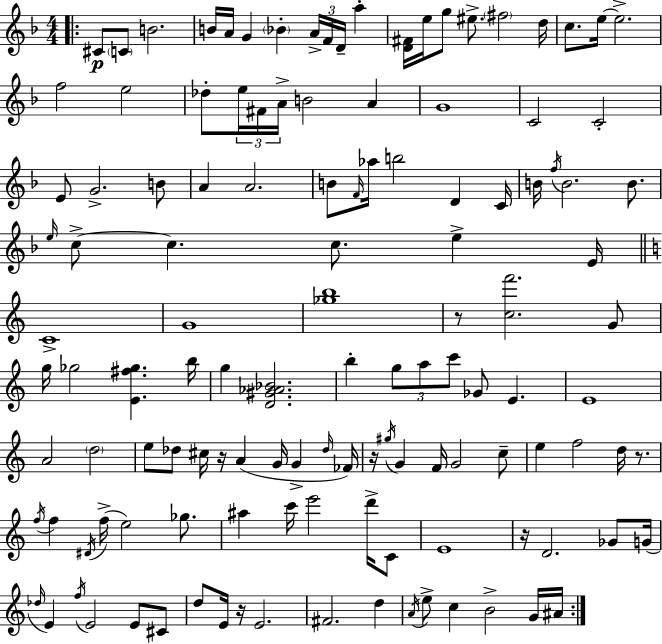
C#4/e C4/e B4/h. B4/s A4/s G4/q Bb4/q 3(A4/s F4/s D4/s) A5/q [D4,F#4]/s E5/s G5/e E#5/e. F#5/h D5/s C5/e. E5/s E5/h. F5/h E5/h Db5/e 3(E5/s F#4/s A4/s) B4/h A4/q G4/w C4/h C4/h E4/e G4/h. B4/e A4/q A4/h. B4/e {F4/s} Ab5/s B5/h D4/q C4/s B4/s {F5/s} B4/h. B4/e. {E5/s} C5/e C5/q. C5/e. E5/q E4/s C4/w G4/w [Gb5,B5]/w R/e [C5,F6]/h. G4/e G5/s Gb5/h [E4,F#5,Gb5]/q. B5/s G5/q [D4,G#4,Ab4,Bb4]/h. B5/q 3(G5/e A5/e C6/e) Gb4/e E4/q. E4/w A4/h D5/h E5/e Db5/e C#5/s R/s A4/q G4/s G4/q {Db5/s} Fb4/s R/s {G#5/s} G4/q F4/s G4/h C5/e E5/q F5/h D5/s R/e. {F5/s} F5/q {D#4/s} F5/s E5/h Gb5/e. A#5/q C6/s E6/h D6/s C4/e E4/w R/s D4/h. Gb4/e G4/s {Db5/s} E4/q {F5/s} E4/h E4/e C#4/e D5/e E4/s R/s E4/h. F#4/h. D5/q {A4/s} E5/e C5/q B4/h G4/s A#4/s